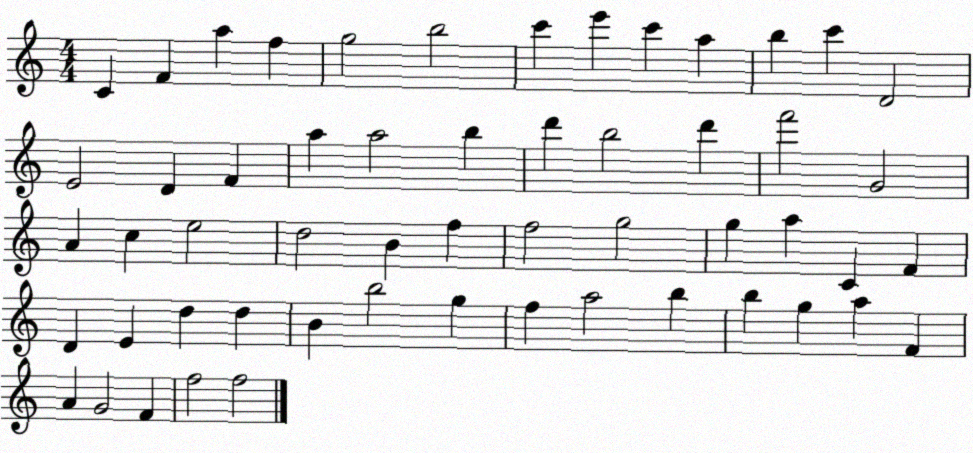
X:1
T:
M:4/4
L:1/8
K:C
C2 F2 a2 f2 | g4 b4 | c'2 e'2 c'2 a2 | b2 c'2 D4 |
E4 D2 F2 | a2 a4 b2 | d'2 b4 d'2 | f'4 G4 |
A2 c2 e4 | d4 B2 f2 | f4 g4 | g2 a2 C2 F2 |
D2 E2 d2 d2 | B2 b4 g2 | f2 a4 b2 | b2 g2 a2 F2 |
A2 G4 F2 | f4 f4 |]